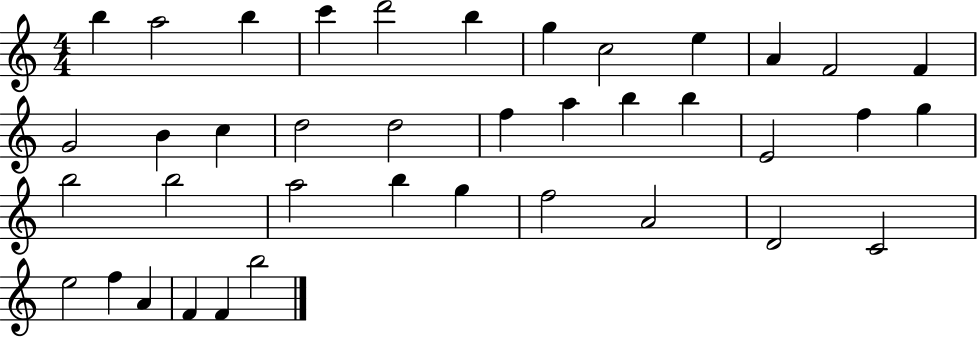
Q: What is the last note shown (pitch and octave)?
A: B5